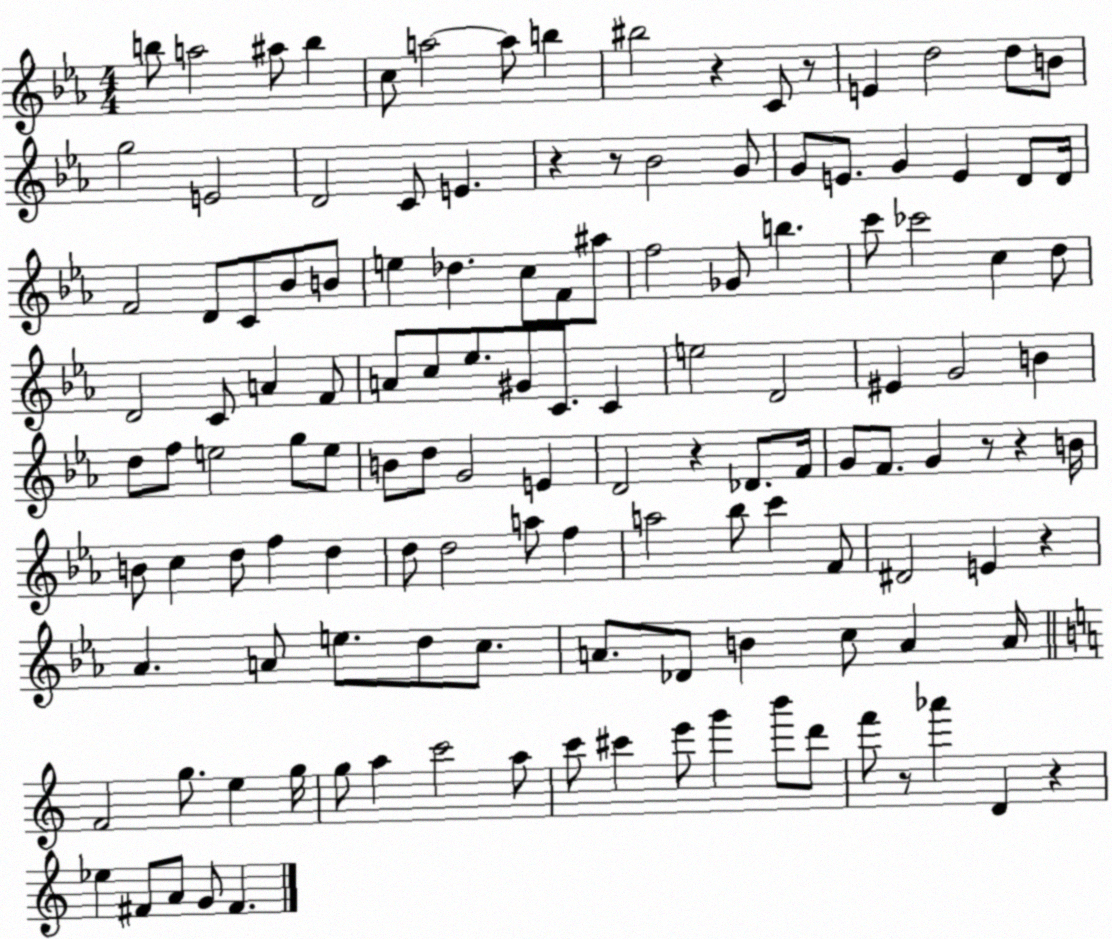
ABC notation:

X:1
T:
M:4/4
L:1/8
K:Eb
=b =a4 ^a =b2 | c =a4- =a =b2 | ^b4 z2 C z | =E2 d4 d =B |
g4 =E4 | D4 C =E3 | z2 z B4 G | G =E3/2 G2 =E2 D D/2 |
F4 D C B =B | =e2 _d3 c F ^a | f4 _G =b3 | c' _c'4 =c2 d |
D4 C =A2 F | =A c e3/2 ^G C3/2 C2 | =e4 D4 | ^E2 G4 =B2 |
d f =e4 g =e | =B d G4 =E2 | D4 z2 _D3/2 F/2 | G F3/2 G2 z z2 =B/2 |
=B c2 d f2 d2 | d d4 =a f2 | =a4 b c'2 F | ^D4 =E2 z2 |
A3 =A =e3/2 d c3/2 | =A3/2 _D =B2 c =A2 =A/2 ||
K:Am
F4 g3/2 e2 g/2 | g a2 c'4 a | c' ^c'2 e' g'2 b' d' | f' z _a'2 D2 z2 |
_e2 ^F A G ^F3 |]